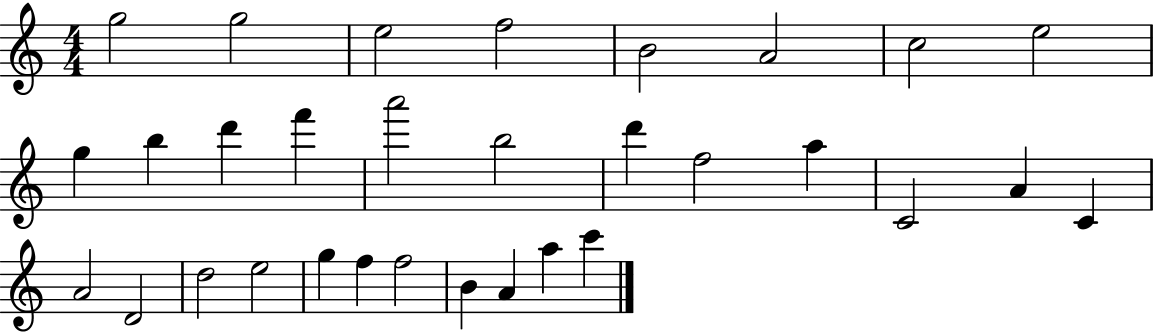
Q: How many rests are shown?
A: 0